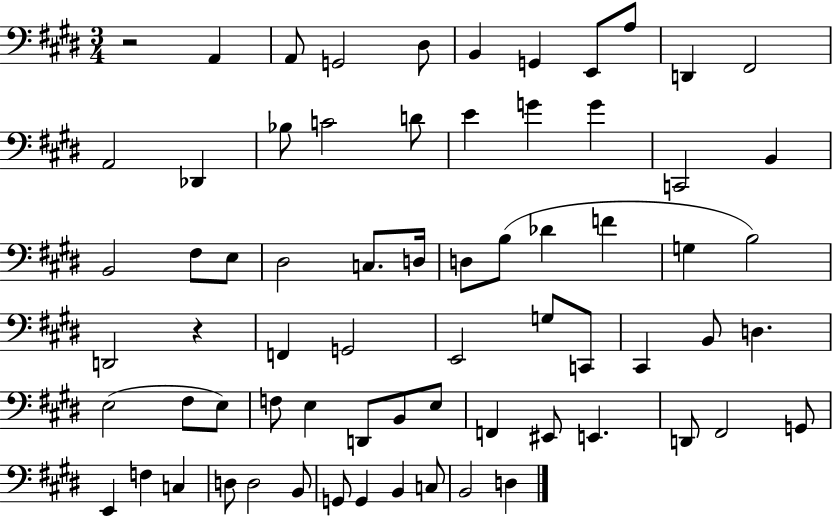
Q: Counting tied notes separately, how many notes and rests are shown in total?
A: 69